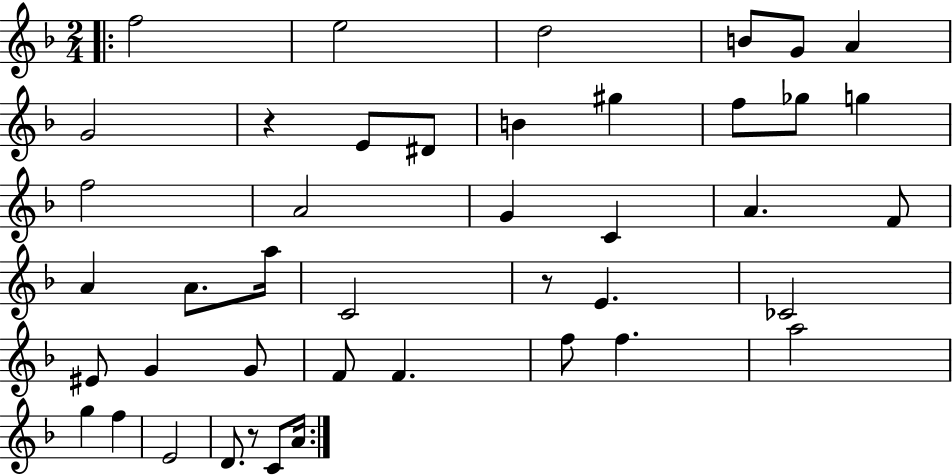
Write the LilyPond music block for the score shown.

{
  \clef treble
  \numericTimeSignature
  \time 2/4
  \key f \major
  \repeat volta 2 { \bar ".|:" f''2 | e''2 | d''2 | b'8 g'8 a'4 | \break g'2 | r4 e'8 dis'8 | b'4 gis''4 | f''8 ges''8 g''4 | \break f''2 | a'2 | g'4 c'4 | a'4. f'8 | \break a'4 a'8. a''16 | c'2 | r8 e'4. | ces'2 | \break eis'8 g'4 g'8 | f'8 f'4. | f''8 f''4. | a''2 | \break g''4 f''4 | e'2 | d'8. r8 c'8 a'16 | }
}